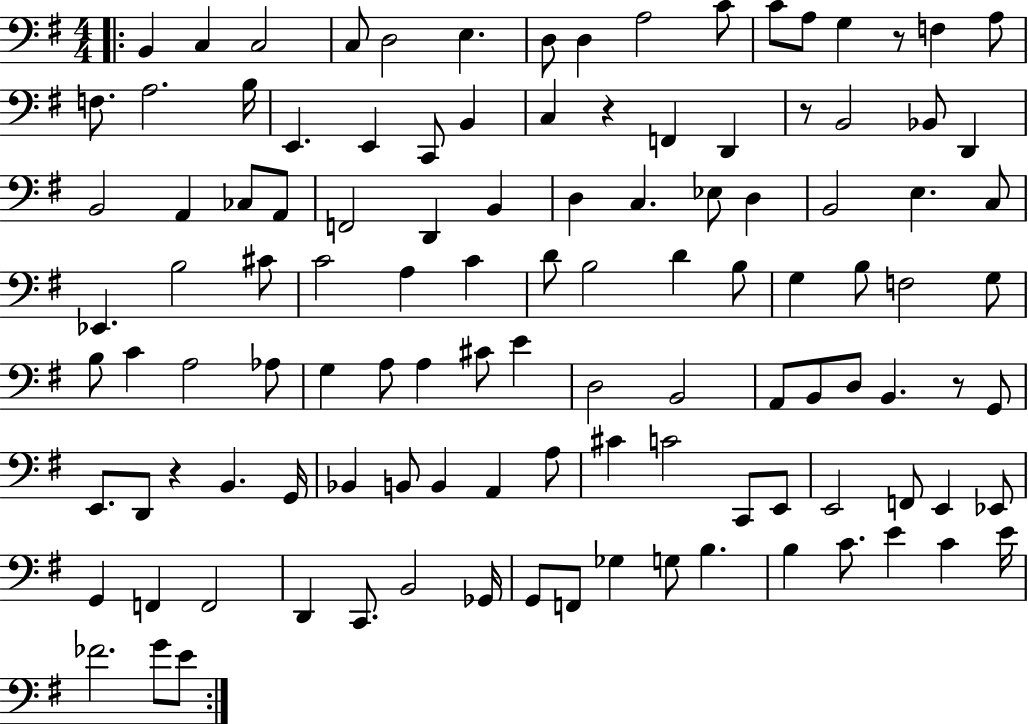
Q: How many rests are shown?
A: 5